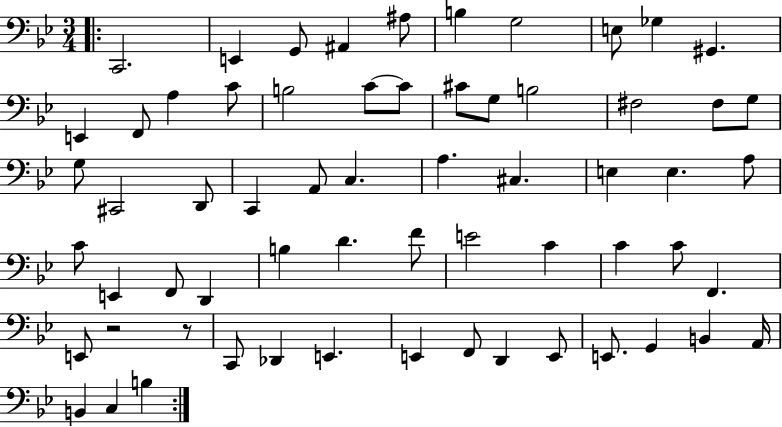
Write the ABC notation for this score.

X:1
T:
M:3/4
L:1/8
K:Bb clef=bass
|: C,,6 | =E,,2 G,, ^A,,2 ^A, | =B,2 G,4 | =E, _G,2 ^G,,3 |
=E,,2 F,, A,2 C | =B,4 C- C | ^C G, =B,4 | ^F,4 ^F, G, |
G, ^C,,4 D,, | C,,2 A,, C,3 | A,3 ^C,3 | =E,2 =E,3 A, |
C =E,,2 F,, D,,2 | =B,2 D3 F | =E4 C2 | C2 C F,,3 |
=E,, z4 z | C,, _D,,2 =E,,3 | =E,,2 F,, D,,2 =E,, | =E,,3/2 G,,2 =B,,2 A,,/2 |
=B,,2 C,2 =B,2 :|